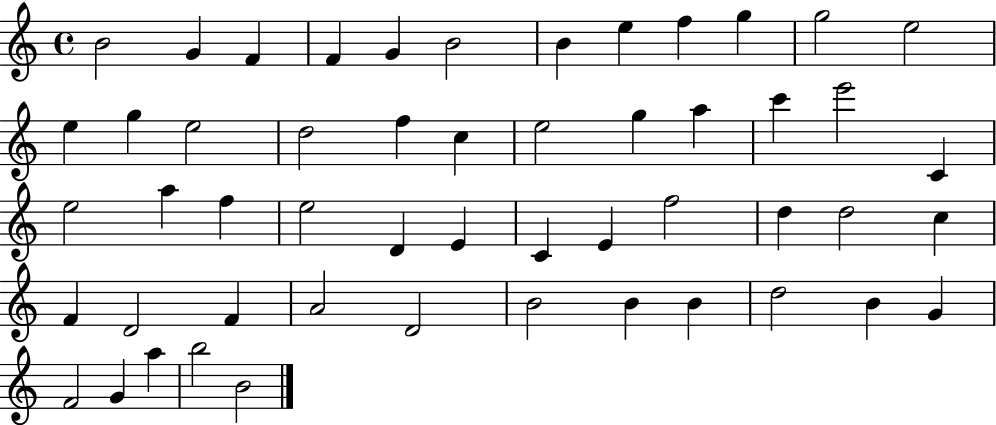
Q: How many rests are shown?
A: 0